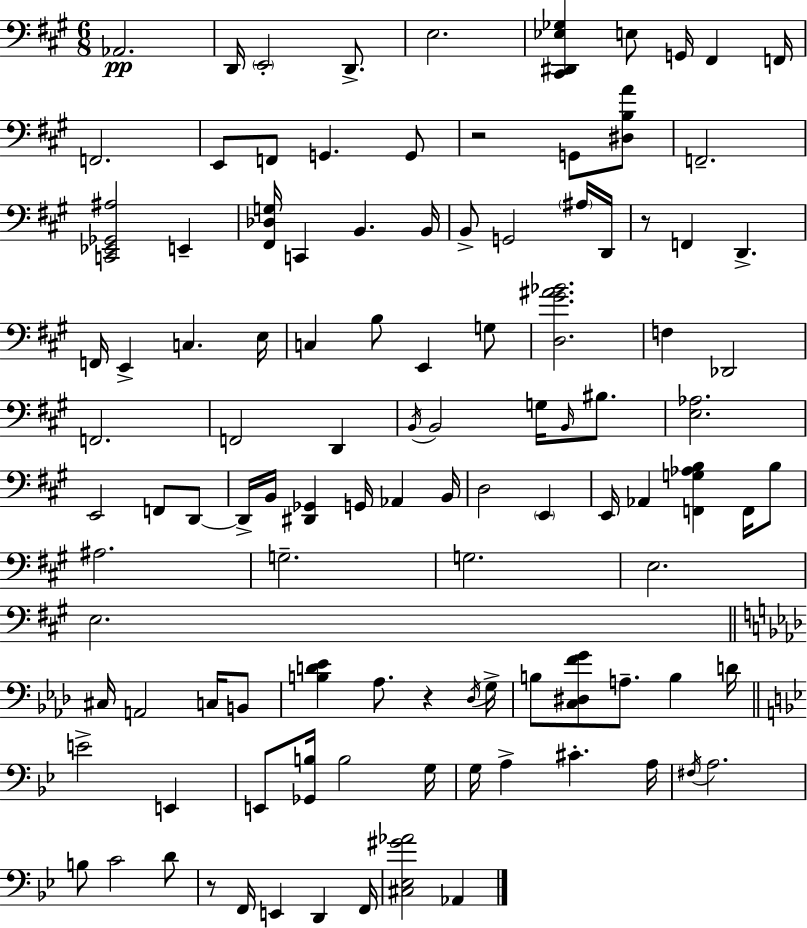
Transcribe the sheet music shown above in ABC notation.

X:1
T:
M:6/8
L:1/8
K:A clef=bass
!pp!_A,,6 | D,,/2 .E,,4 !accent!D,,3/2 | E,6 | [C,,^D,,_E,_G,]2 =E, =G,,/2 F,,2 =F,,/2 |
=F,,6 | E,, =F,, =G,,3 =G,, | z4 =G,, [^D,B,A] | !tenuto!=F,,6 |
[=C,,_E,,_G,,^A,]4 !tenuto!=E,,2 | [F,,_D,=G,]/2 =C,,2 B,,3 B,,/2 | !accent!B,, =G,,4 ^A,/2 D,,/2 | z =F,,2 !accent!D,,3 |
=F,,/2 !accent!E,,2 =C,3 E,/2 | =C,2 B, E,,2 =G, | [D,G^A_B]6 | =F,2 _D,,4 |
=F,,6 | =F,,4 D,,2 | {/B,,/2} B,,4 =G,/2 {B,,/2} ^B,3/2 | [E,_A,]6 |
E,,4 =F,, D,,- | !accent!D,,/2 B,,/2 [^D,,_G,,]2 =G,,/2 _A,,2 B,,/2 | D,4 E,,2 | E,,/2 _A,,2 [=F,,=G,_A,B,]2 =F,,/2 B, |
^A,6 | !tenuto!=G,6 | =G,6 | E,6 |
E,6 ||
K:Ab clef=bass
^C,/2 =A,,4 =C,/2 =B,, | [=B,=DE]2 A,3/2 z2 {/_D,/2} !accent!G,/2 | =B, [C,^D,FG] !tenuto!=A,3/2 =B,2 =D/2 ||
K:Gm clef=bass
!accent!=E4 =E,,2 | =E,, [_G,,=B,]/2 =B,4 =G,/2 | G,/2 !accent!A,2 .^C3 A,/2 | {/^F,/2} A,6 |
=B, C4 D | z F,,/2 =E,,2 D,,2 F,,/2 | [^C,E,^G_A]4 _A,,2 |]